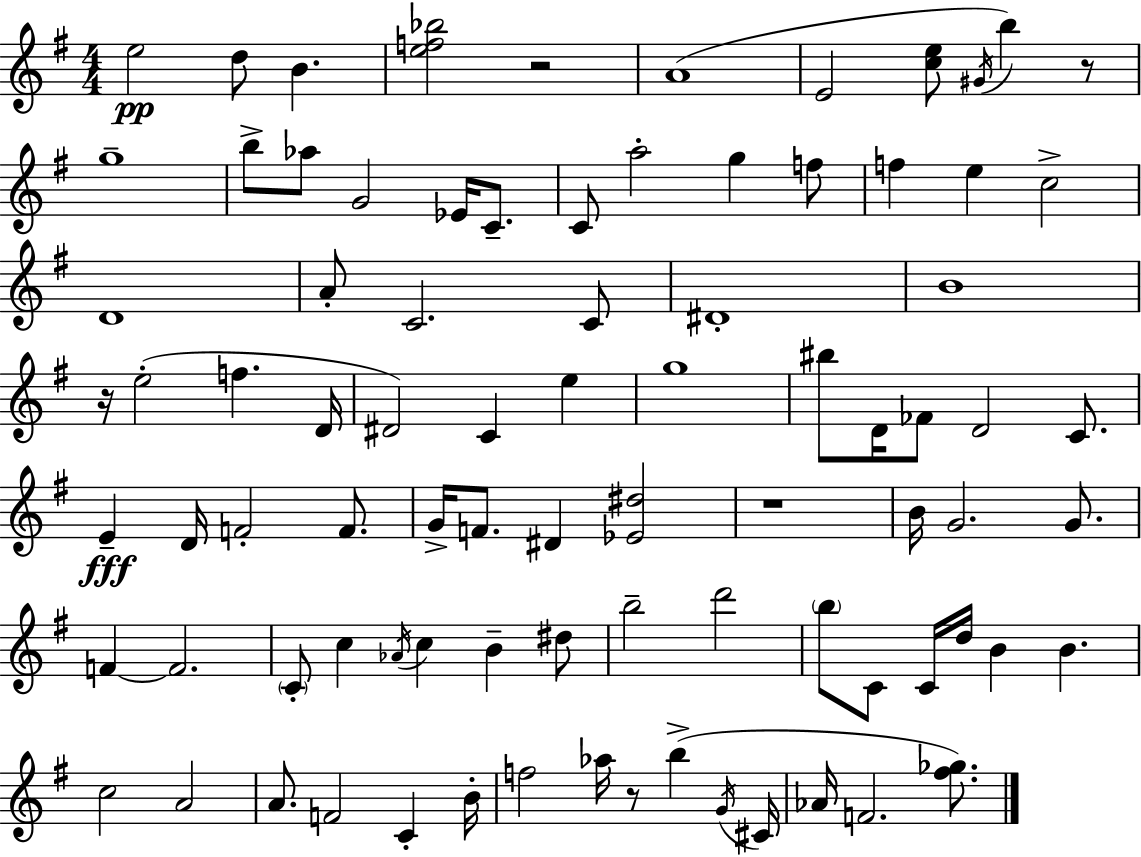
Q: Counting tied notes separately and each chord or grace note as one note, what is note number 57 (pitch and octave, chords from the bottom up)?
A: C5